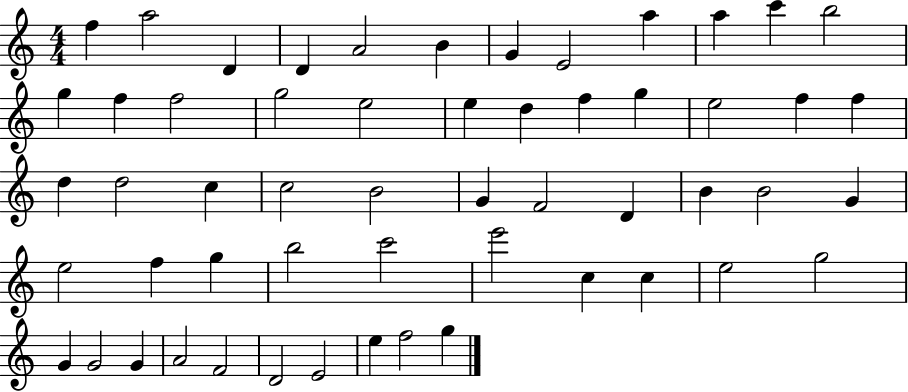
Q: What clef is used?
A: treble